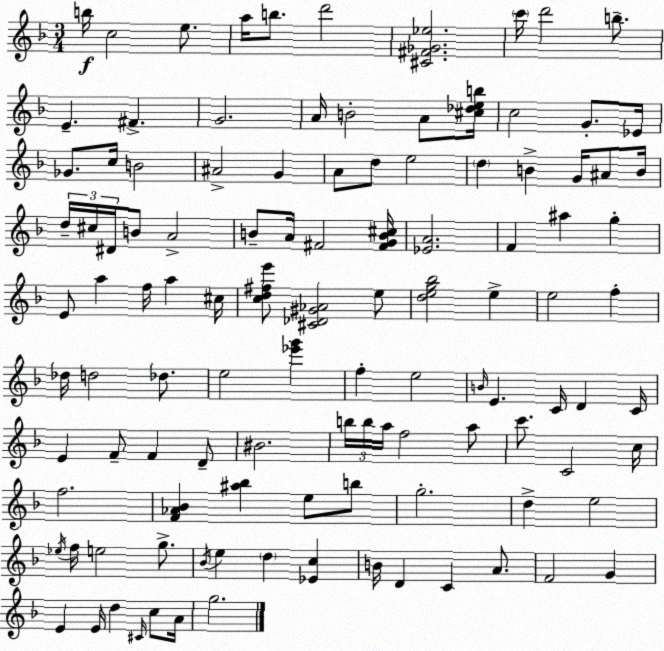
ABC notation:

X:1
T:
M:3/4
L:1/8
K:Dm
!f!=b/2 c4 e3/2 | a/2 =b3/2 d'4 | [^C^F_G_e]6 | c'/2 d'4 !tenuto!=b3/2 |
!tenuto!E3 !accent!^F3 | G6 | A/2 .=B4 A [^c_de=b]/2 | c4 .G3/2 _E/2 |
_G3/2 c/2 =B4 | !accent!^A4 G2 | A d e4 | d2 !accent!=B2 G/2 ^A =B/2 |
(3!tenuto!d/2 ^c/2 ^D/2 =B !accent!A4 | !tenuto!=B A/2 ^F4 [^FG=B^c]/2 | [_EA]6 | F2 ^a2 .g2 |
E a2 f/2 a2 ^c/2 | [cd^fe'] [^C_D^G_A]4 e | [degb]4 !accent!e2 | e4 .f2 |
_d/2 =d4 _d3/2 | e4 [_e'g']2 | .f2 e4 | {=B/2} E3 C/2 D2 C/2 |
E2 !tenuto!F F2 !tenuto!D | ^B6 | (3=b/2 =b/2 a/2 f4 a | c'3/2 C4 c/2 |
f6 | [F_AB]2 [^ab]2 e =b | .g6 | !accent!d2 e4 |
{/_e/2} f/2 =e4 !accent!g3/2 | {/B/2} e2 d2 [_Ec]2 | =B/2 D2 C2 A3/2 | F4 G2 |
E2 E/2 d2 {^C/2} =c A/2 | g6 |]